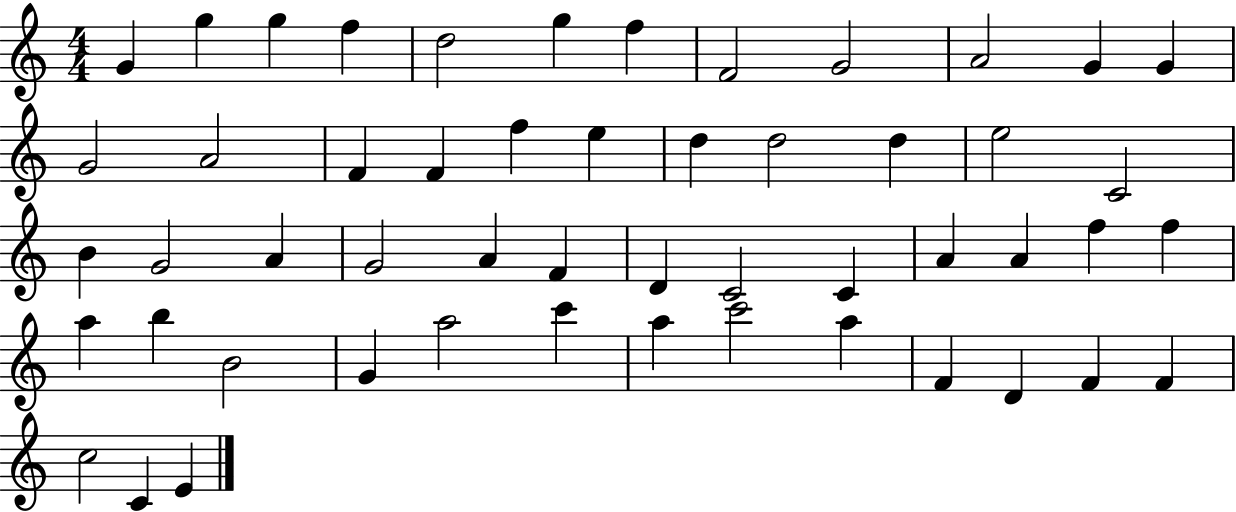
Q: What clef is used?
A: treble